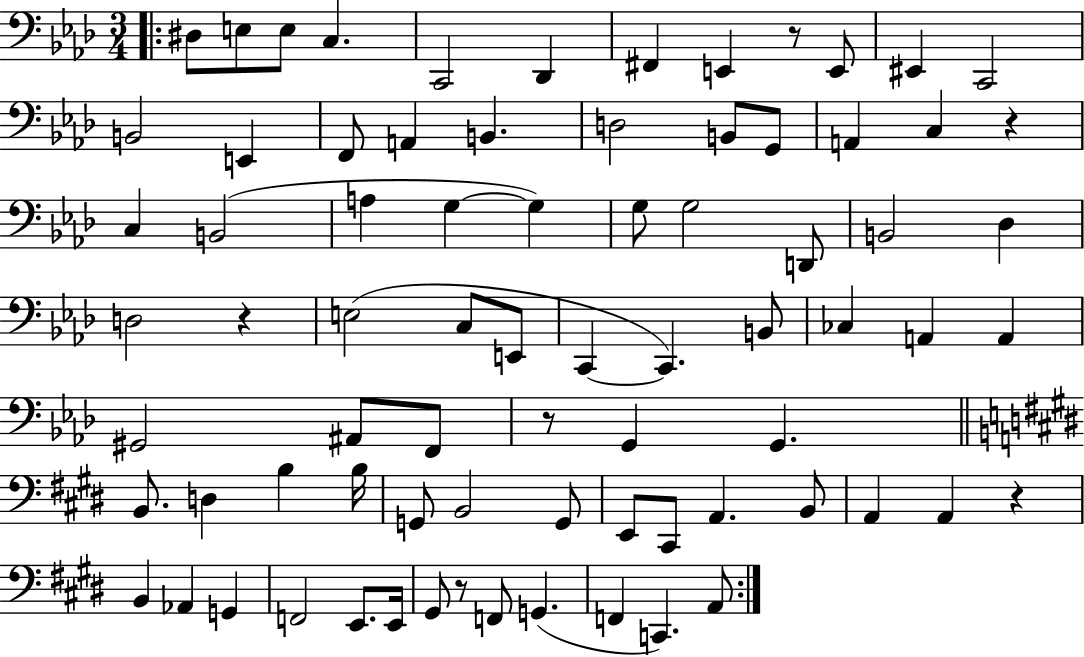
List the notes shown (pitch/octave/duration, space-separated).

D#3/e E3/e E3/e C3/q. C2/h Db2/q F#2/q E2/q R/e E2/e E#2/q C2/h B2/h E2/q F2/e A2/q B2/q. D3/h B2/e G2/e A2/q C3/q R/q C3/q B2/h A3/q G3/q G3/q G3/e G3/h D2/e B2/h Db3/q D3/h R/q E3/h C3/e E2/e C2/q C2/q. B2/e Cb3/q A2/q A2/q G#2/h A#2/e F2/e R/e G2/q G2/q. B2/e. D3/q B3/q B3/s G2/e B2/h G2/e E2/e C#2/e A2/q. B2/e A2/q A2/q R/q B2/q Ab2/q G2/q F2/h E2/e. E2/s G#2/e R/e F2/e G2/q. F2/q C2/q. A2/e